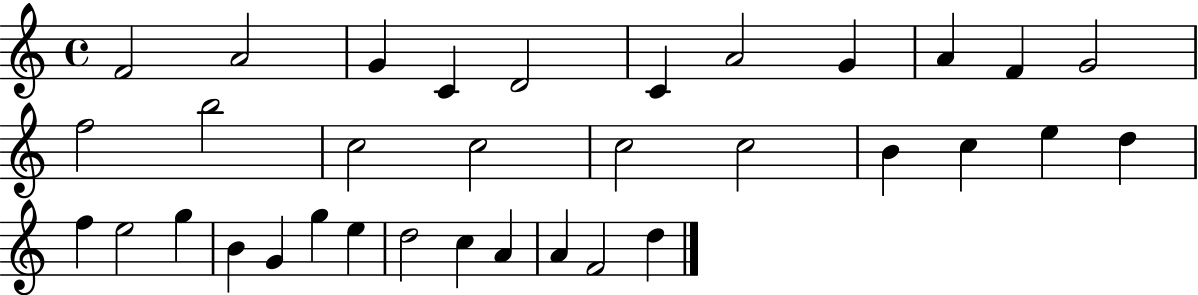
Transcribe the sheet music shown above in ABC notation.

X:1
T:
M:C
L:1/8
K:C
F4 A4 | G2 C2 D4 | C2 A4 G2 | A2 F2 G4 |
f4 b4 | c4 c4 | c4 c4 | B2 c2 e2 d2 |
f2 e4 g2 | B2 G2 g2 e2 | d4 c2 A2 | A2 F4 d2 |]